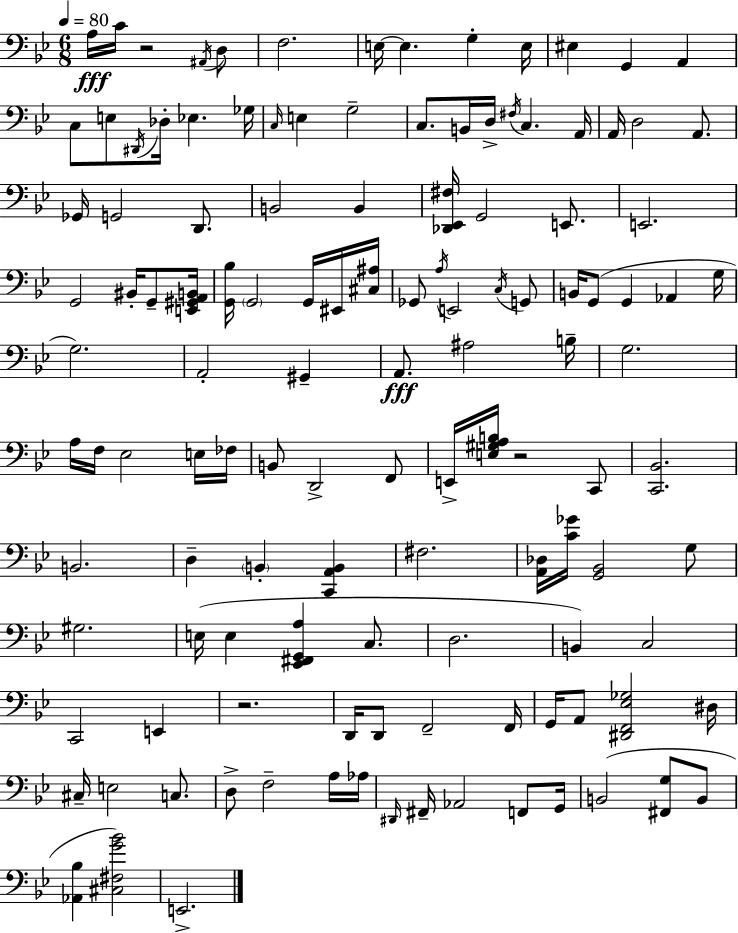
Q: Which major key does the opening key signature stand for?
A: Bb major